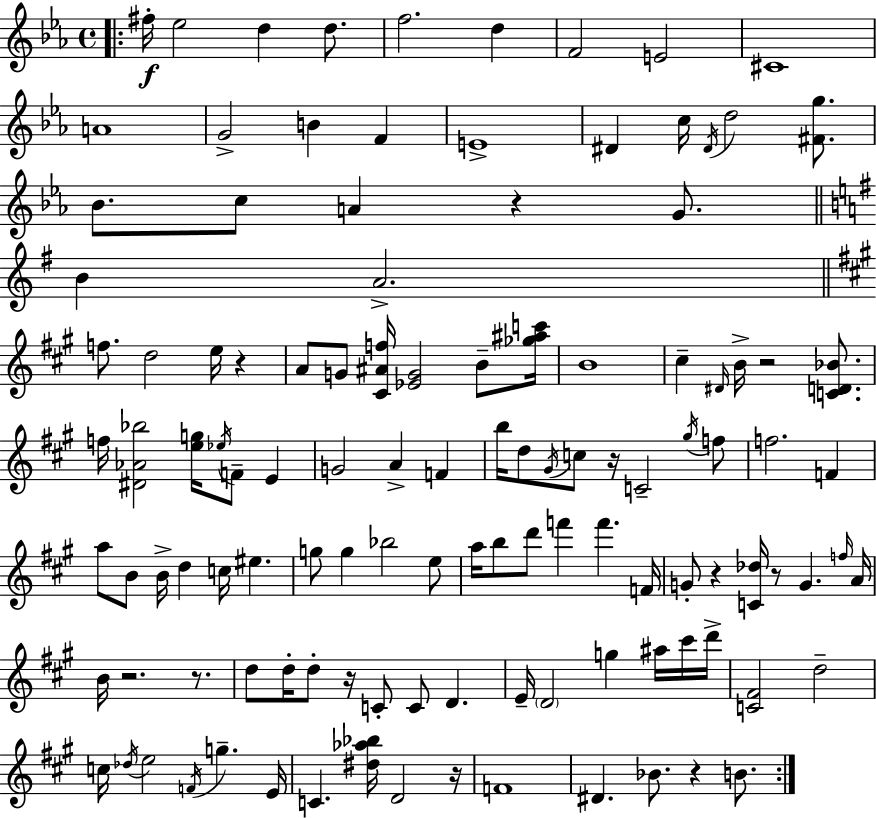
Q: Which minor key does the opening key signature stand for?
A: C minor